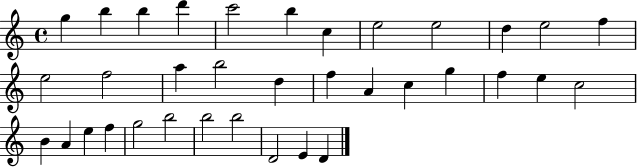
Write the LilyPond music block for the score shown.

{
  \clef treble
  \time 4/4
  \defaultTimeSignature
  \key c \major
  g''4 b''4 b''4 d'''4 | c'''2 b''4 c''4 | e''2 e''2 | d''4 e''2 f''4 | \break e''2 f''2 | a''4 b''2 d''4 | f''4 a'4 c''4 g''4 | f''4 e''4 c''2 | \break b'4 a'4 e''4 f''4 | g''2 b''2 | b''2 b''2 | d'2 e'4 d'4 | \break \bar "|."
}